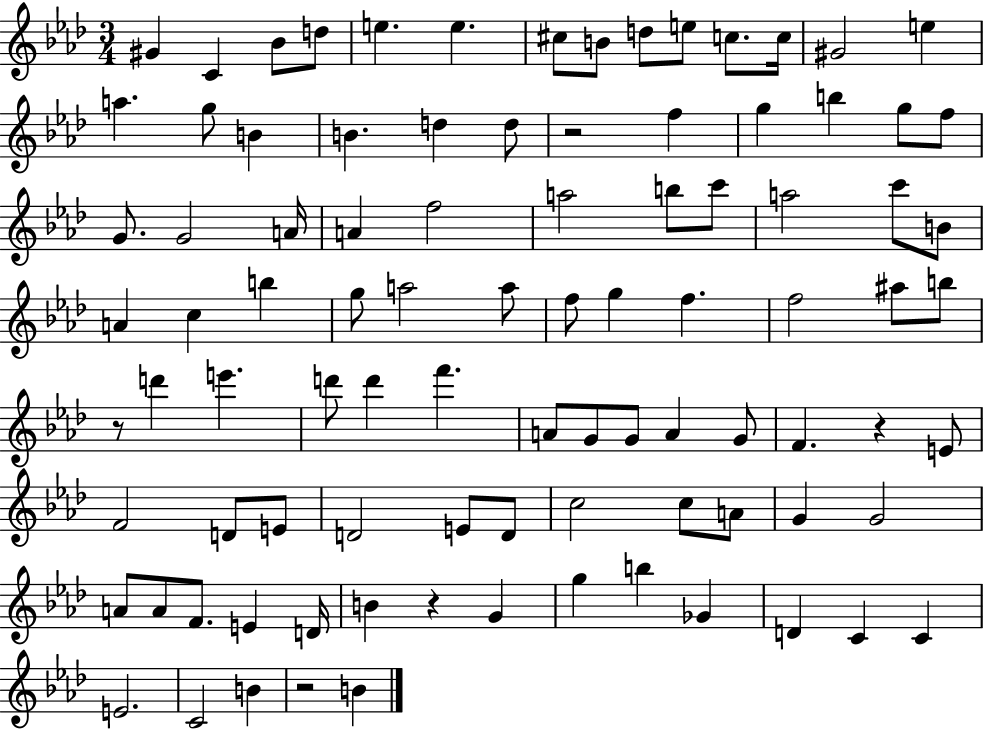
G#4/q C4/q Bb4/e D5/e E5/q. E5/q. C#5/e B4/e D5/e E5/e C5/e. C5/s G#4/h E5/q A5/q. G5/e B4/q B4/q. D5/q D5/e R/h F5/q G5/q B5/q G5/e F5/e G4/e. G4/h A4/s A4/q F5/h A5/h B5/e C6/e A5/h C6/e B4/e A4/q C5/q B5/q G5/e A5/h A5/e F5/e G5/q F5/q. F5/h A#5/e B5/e R/e D6/q E6/q. D6/e D6/q F6/q. A4/e G4/e G4/e A4/q G4/e F4/q. R/q E4/e F4/h D4/e E4/e D4/h E4/e D4/e C5/h C5/e A4/e G4/q G4/h A4/e A4/e F4/e. E4/q D4/s B4/q R/q G4/q G5/q B5/q Gb4/q D4/q C4/q C4/q E4/h. C4/h B4/q R/h B4/q